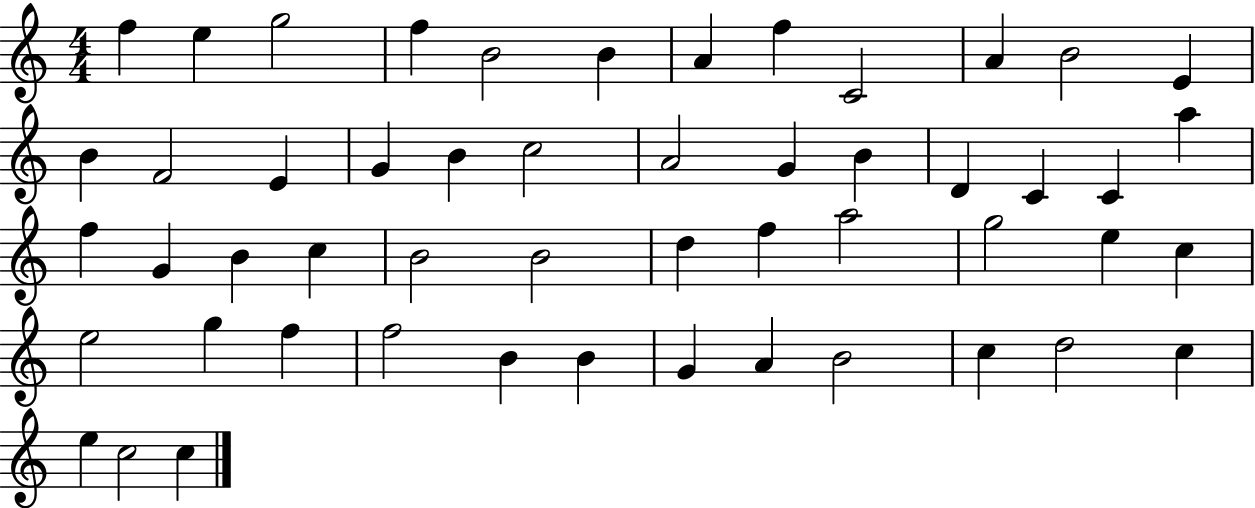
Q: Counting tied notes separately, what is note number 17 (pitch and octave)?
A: B4